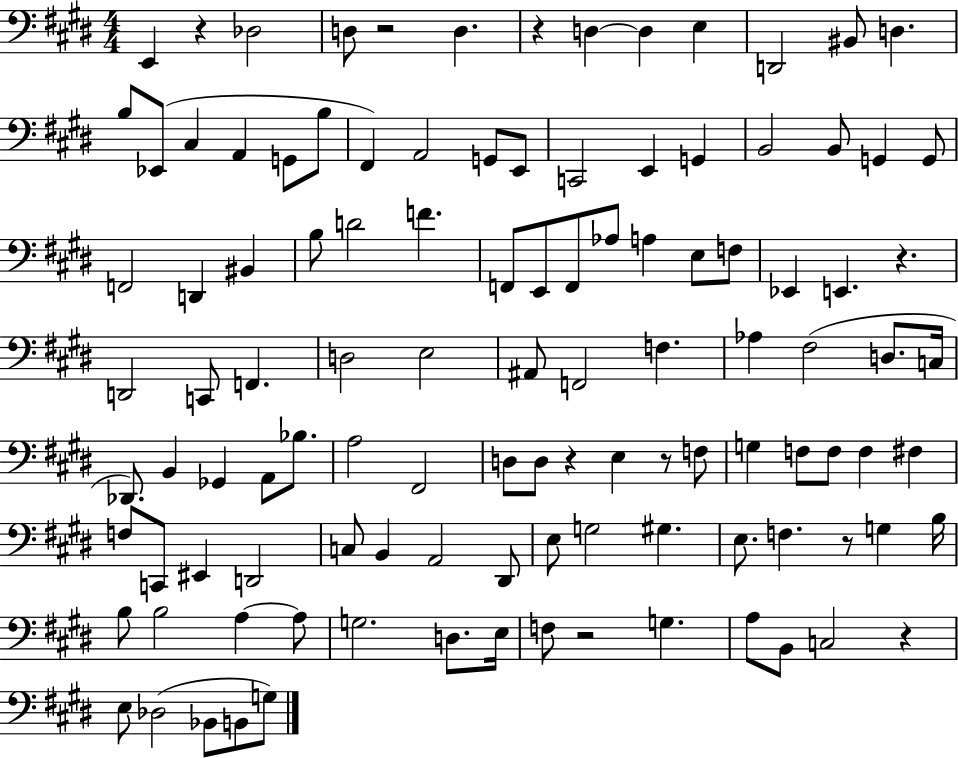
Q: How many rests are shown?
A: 9